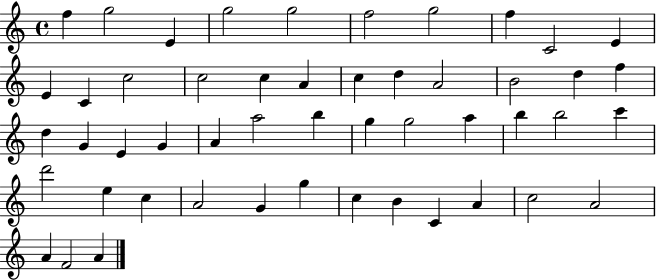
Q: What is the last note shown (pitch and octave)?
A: A4